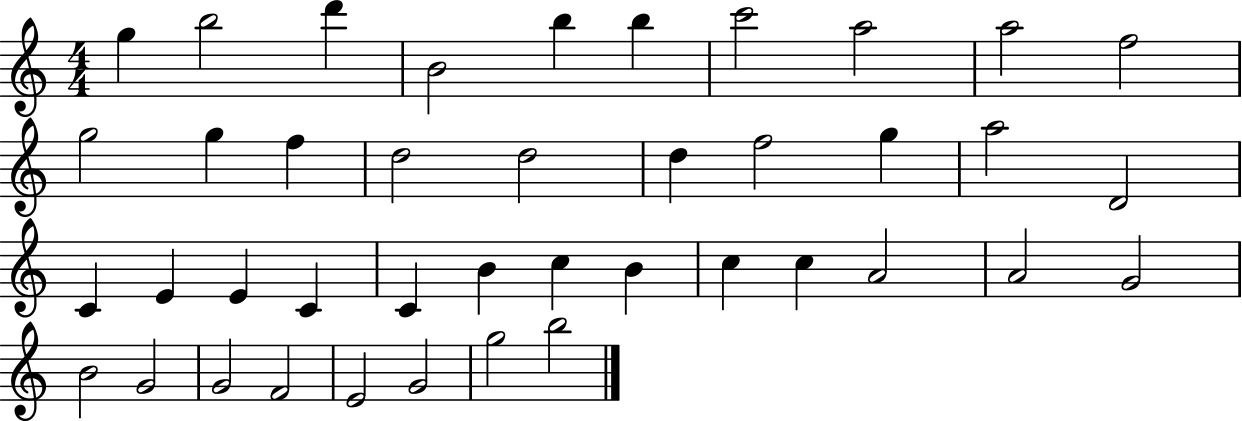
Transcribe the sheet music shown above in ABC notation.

X:1
T:
M:4/4
L:1/8
K:C
g2 b4 d'2 | B4 b2 b2 | c'4 a4 | a4 f4 |
g4 g2 f2 | d4 d4 | d2 f4 g2 | a4 D4 |
C2 E2 E2 C2 | C2 B2 c2 B2 | c2 c2 A4 | A4 G4 |
B4 G4 | G4 F4 | E4 G4 | g4 b4 |]